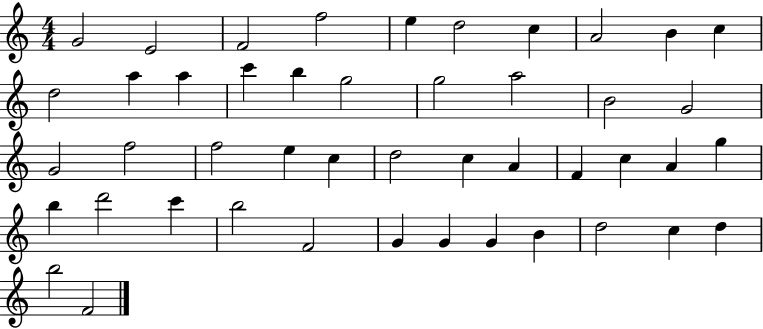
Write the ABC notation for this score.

X:1
T:
M:4/4
L:1/8
K:C
G4 E4 | F4 f4 | e2 d4 c2 | A4 B2 c2 |
d4 a2 a2 | c'2 b2 g4 | g4 a4 | B4 G4 |
G4 f4 | f4 e2 c2 | d4 c2 A2 | F2 c2 A2 g2 |
b2 d'4 c'2 | b4 F4 | G2 G2 G2 B2 | d4 c2 d2 |
b4 F4 |]